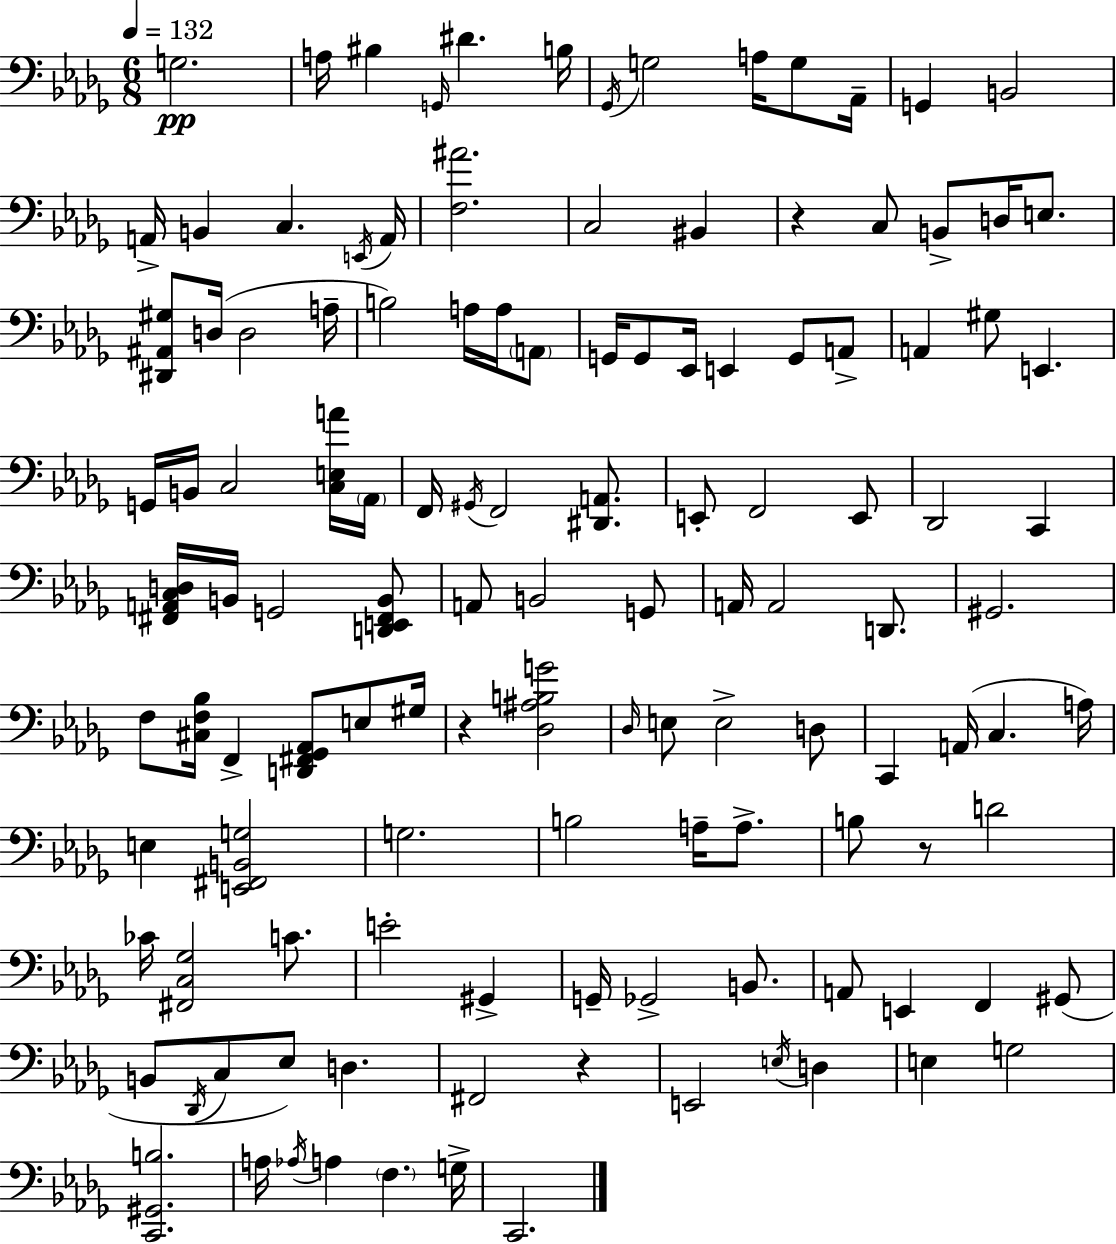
X:1
T:
M:6/8
L:1/8
Q:1/4=132
K:Bbm clef=bass
!pp!=G,6 | =A,/2 ^B,2 {=G,,/2} ^D3 =B,/2 | {/G,,/2} =G,4 =A,/2 =G, !tenuto!_A,,/2 | =G,,2 =B,,4 |
!accent!=A,,/2 =B,,2 C,3 {/=E,,/2} =A,,/2 | [F,^A]6 | C,4 ^B,,2 | z2 C, !accent!=B,, =D,/2 =E,3/2 |
[^D,,^A,,^G,] (=D,/2 =D,4 !tenuto!=A,/2 | =B,4) =A,/2 =A,/2 =A,, | =G,,/2 =G,, E,,/2 =E,,2 =G,, !accent!=A,, | =A,,2 ^G, =E,,3 |
=G,,/2 =B,,/2 C,4 [C,=E,=A]/2 _A,,/2 | F,,/2 {/^G,,/2} F,,4 [^D,,=A,,]3/2 | .=E,, F,,4 =E,, | D,,4 C,,2 |
[^F,,=A,,C,=D,]/2 =B,,/2 =G,,4 [=D,,=E,,^F,,=B,,] | =A,, =B,,4 =G,, | =A,,/2 =A,,4 =D,,3/2 | ^G,,6 |
F, [^C,F,B,]/2 !accent!F,,2 [=D,,^F,,G,,A,,] =E, ^G,/2 | z2 [D,^A,=B,=G]4 | {D,/2} =E, !accent!=E,4 =D, | C,,2 (=A,,/2 C,3 =A,/2) |
=E,2 [=E,,^F,,=B,,=G,]4 | =G,6 | =B,4 !tenuto!=A,/2 !accent!=A,3/2 | =B, z =D4 |
_C/2 [^F,,=C,G,]4 =C3/2 | .=E4 !accent!^G,,2 | !tenuto!=G,,/2 !accent!_G,,4 =B,,3/2 | =A,, =E,,2 F,,2 (^G,, |
=B,, {/D,,/2} C, E,) =D,3 | ^F,,4 z2 | =E,,4 {/=E,/2} =D,2 | =E,2 =G,4 |
[C,,^G,,=B,]6 | =A,/2 {/_A,/2} =A,2 F,3 !accent!=G,/2 | C,,6 |]